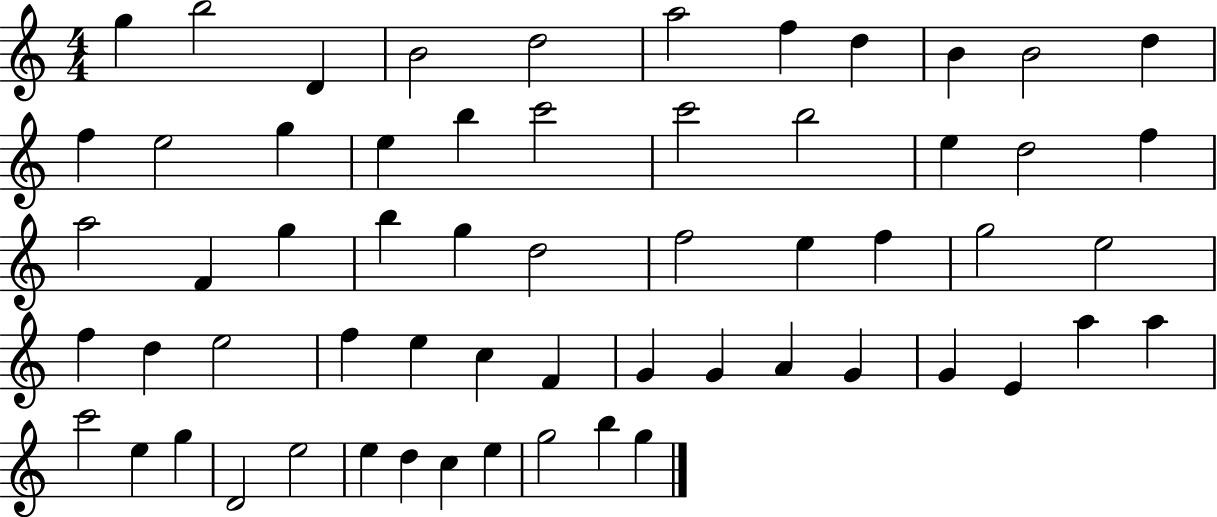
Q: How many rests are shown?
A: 0